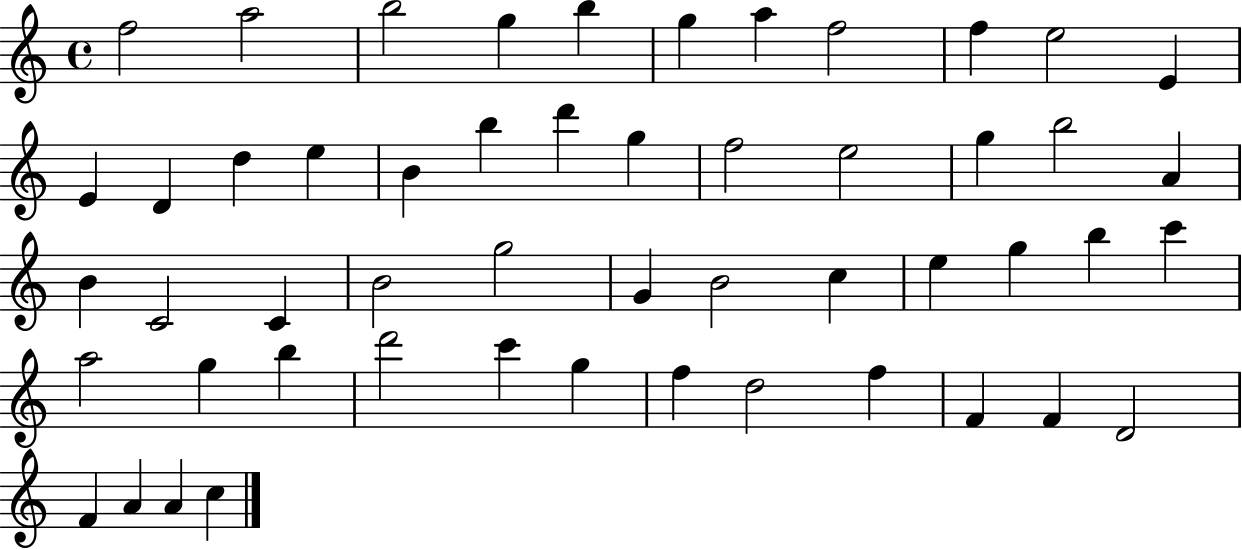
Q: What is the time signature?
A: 4/4